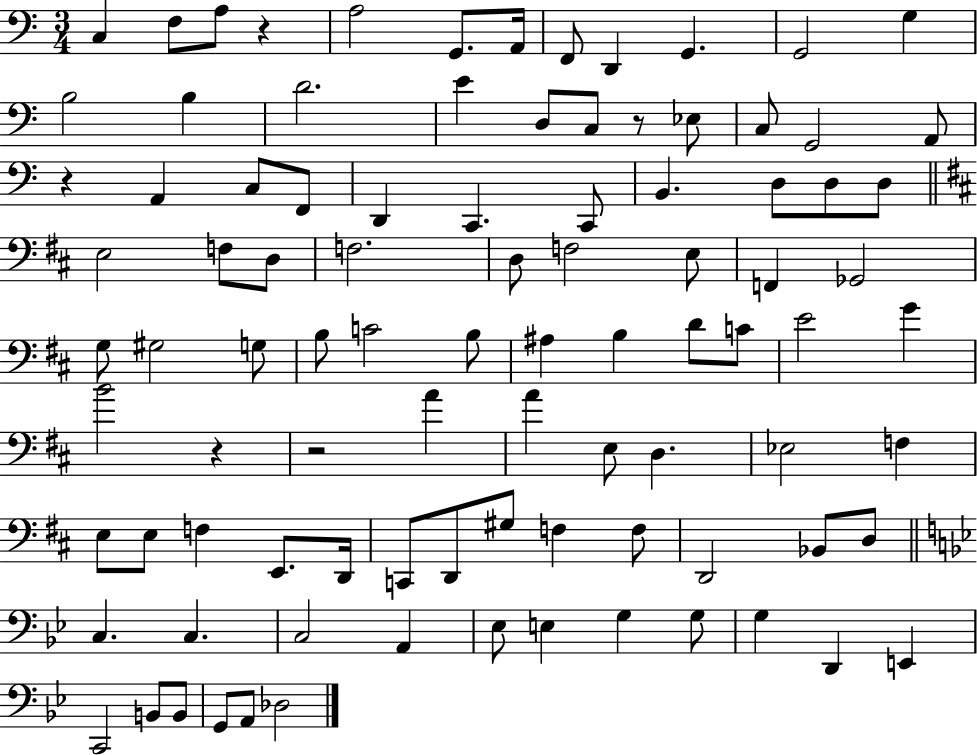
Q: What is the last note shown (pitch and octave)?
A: Db3